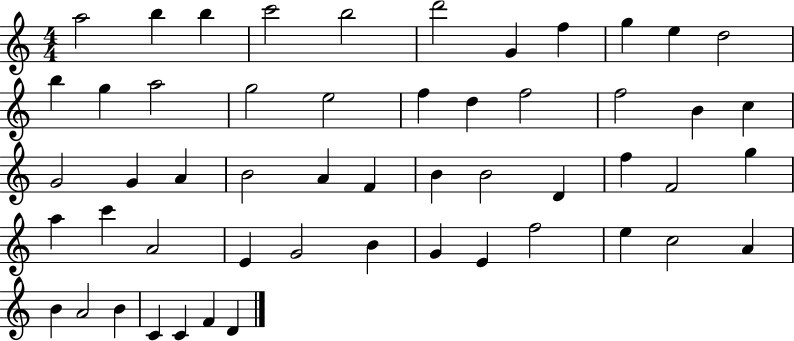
{
  \clef treble
  \numericTimeSignature
  \time 4/4
  \key c \major
  a''2 b''4 b''4 | c'''2 b''2 | d'''2 g'4 f''4 | g''4 e''4 d''2 | \break b''4 g''4 a''2 | g''2 e''2 | f''4 d''4 f''2 | f''2 b'4 c''4 | \break g'2 g'4 a'4 | b'2 a'4 f'4 | b'4 b'2 d'4 | f''4 f'2 g''4 | \break a''4 c'''4 a'2 | e'4 g'2 b'4 | g'4 e'4 f''2 | e''4 c''2 a'4 | \break b'4 a'2 b'4 | c'4 c'4 f'4 d'4 | \bar "|."
}